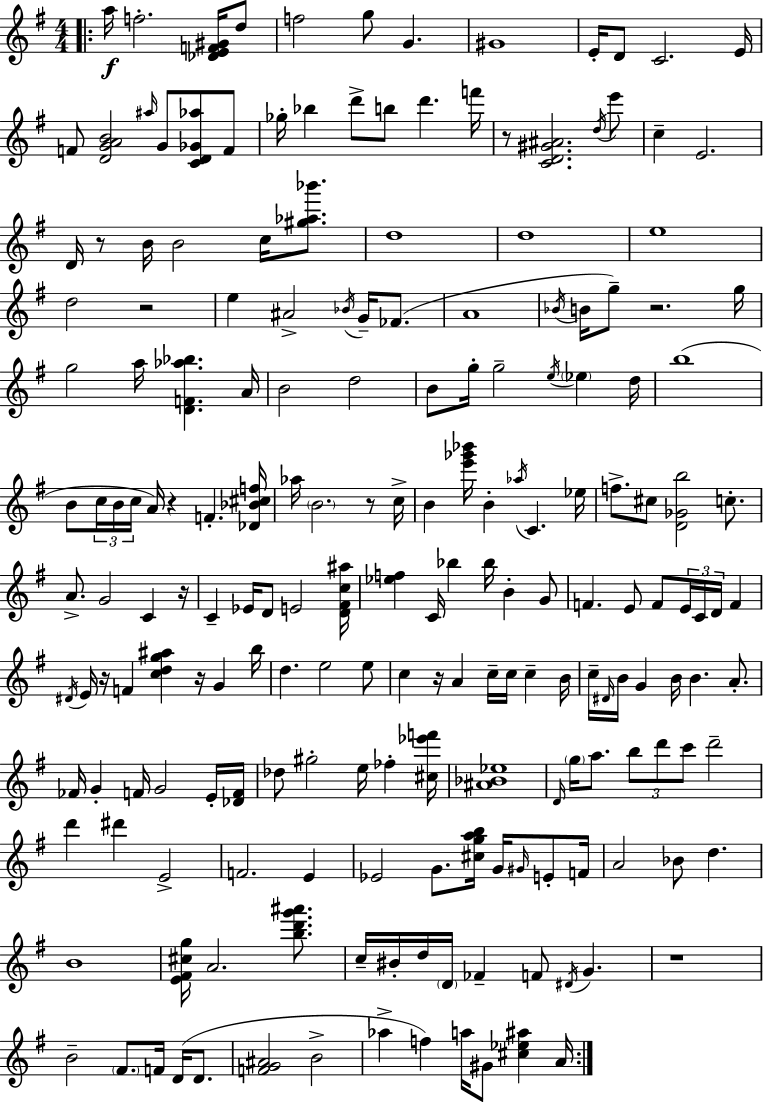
A5/s F5/h. [Db4,E4,F4,G#4]/s D5/e F5/h G5/e G4/q. G#4/w E4/s D4/e C4/h. E4/s F4/e [D4,G4,A4,B4]/h {A#5/s} G4/e [C4,D4,Gb4,Ab5]/e F4/e Gb5/s Bb5/q D6/e B5/e D6/q. F6/s R/e [C4,D4,G#4,A#4]/h. {D5/s} E6/e C5/q E4/h. D4/s R/e B4/s B4/h C5/s [G#5,Ab5,Bb6]/e. D5/w D5/w E5/w D5/h R/h E5/q A#4/h {Bb4/s} G4/s Fb4/e. A4/w {Bb4/s} B4/s G5/e R/h. G5/s G5/h A5/s [D4,F4,Ab5,Bb5]/q. A4/s B4/h D5/h B4/e G5/s G5/h {E5/s} Eb5/q D5/s B5/w B4/e 3(C5/s B4/s C5/s) A4/s R/q F4/q. [Db4,Bb4,C#5,F5]/s Ab5/s B4/h. R/e C5/s B4/q [E6,Gb6,Bb6]/s B4/q {Ab5/s} C4/q. Eb5/s F5/e. C#5/e [D4,Gb4,B5]/h C5/e. A4/e. G4/h C4/q R/s C4/q Eb4/s D4/e E4/h [D4,F#4,C5,A#5]/s [Eb5,F5]/q C4/s Bb5/q Bb5/s B4/q G4/e F4/q. E4/e F4/e 3(E4/s C4/s D4/s) F4/q {D#4/s} E4/s R/s F4/q [C5,D5,G5,A#5]/q R/s G4/q B5/s D5/q. E5/h E5/e C5/q R/s A4/q C5/s C5/s C5/q B4/s C5/s {D#4/s} B4/s G4/q B4/s B4/q. A4/e. Fb4/s G4/q F4/s G4/h E4/s [Db4,F4]/s Db5/e G#5/h E5/s Fb5/q [C#5,Eb6,F6]/s [A#4,Bb4,Eb5]/w {D4/s} G5/s A5/e. 3(B5/e D6/e C6/e) D6/h D6/q D#6/q E4/h F4/h. E4/q Eb4/h G4/e. [C#5,G5,A5,B5]/s G4/s {G#4/s} E4/e F4/s A4/h Bb4/e D5/q. B4/w [E4,F#4,C#5,G5]/s A4/h. [B5,D6,G6,A#6]/e. C5/s B#4/s D5/s D4/s Fb4/q F4/e {D#4/s} G4/q. R/w B4/h F#4/e. F4/s D4/s D4/e. [F4,G4,A#4]/h B4/h Ab5/q F5/q A5/s G#4/e [C#5,Eb5,A#5]/q A4/s